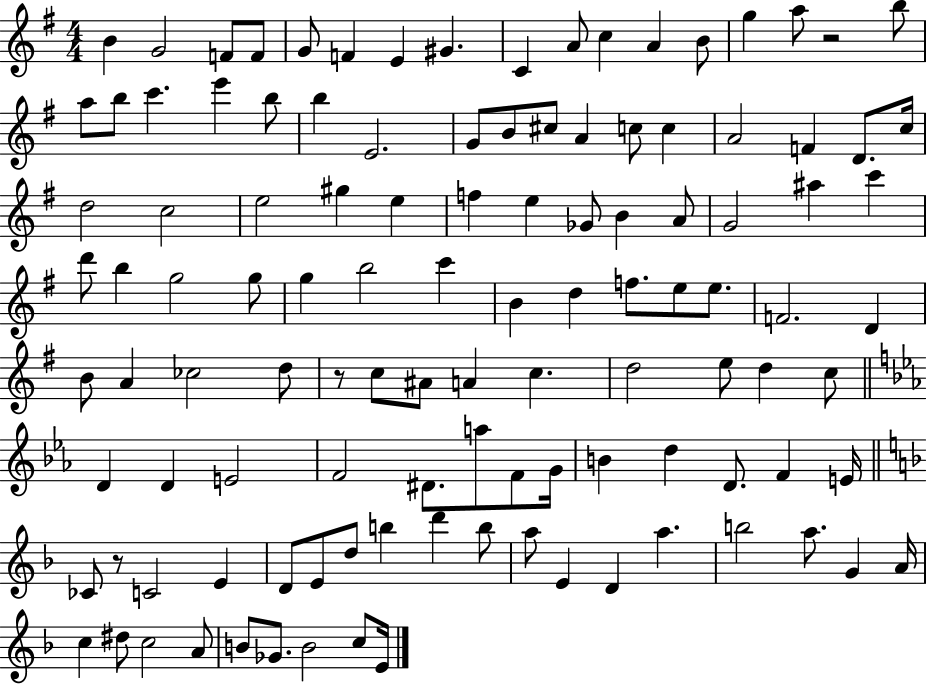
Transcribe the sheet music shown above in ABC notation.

X:1
T:
M:4/4
L:1/8
K:G
B2 G4 =F =F | G =F2 E2 ^G3 | C2 A c2 A2 B | g2 a z4 b |
a b c'3 e'2 b | b2 E6 | G B ^c A2 =c =c2 | A4 =F2 D3/2 c/2 |
d4 c4 | e4 ^g2 e2 | =f2 e2 _G B2 A | G4 ^a2 c'2 |
d' b2 g4 g | g2 b4 c'2 | B2 d2 =f3/2 e e3/2 | =F6 D2 |
B A2 _c4 d | z c ^A =A2 c3 | d4 e d2 c ||
K:Cm
D2 D2 =E4 | F4 ^D3/2 =a F G/2 | =B2 d2 D3/2 F2 =E/2 ||
K:Dm
_C z =C4 E2 | D E d =b2 d'2 =b | a E2 D2 a3 | =b4 a3/2 G2 A/2 |
c2 ^d c4 A | =B _G3/2 =B4 c E/2 |]